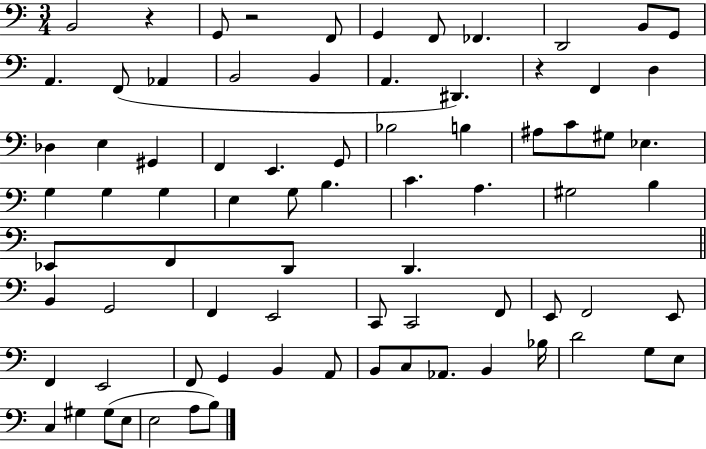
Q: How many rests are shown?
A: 3